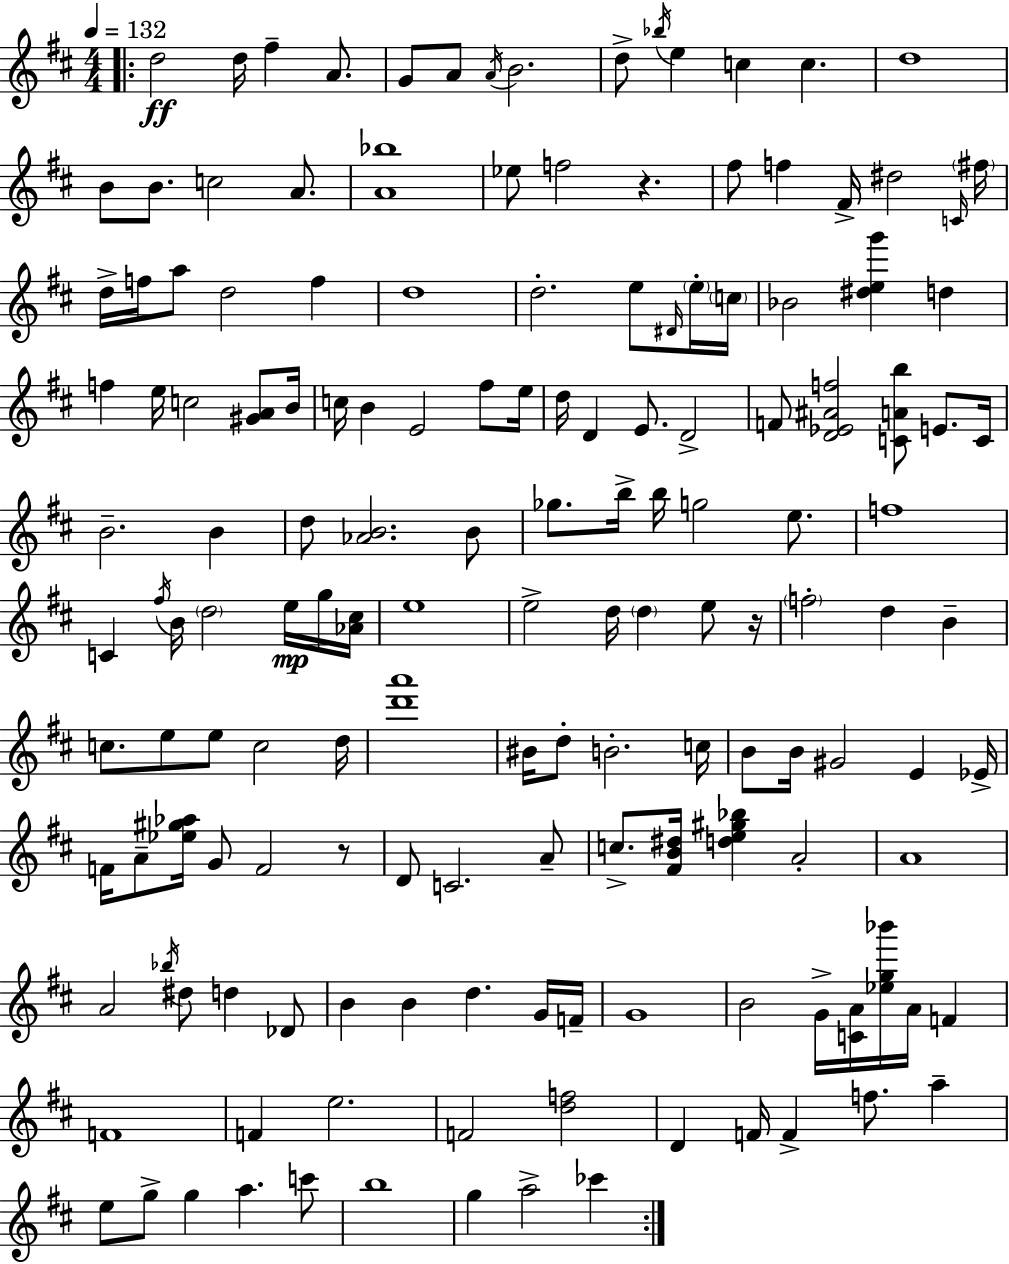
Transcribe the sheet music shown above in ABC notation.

X:1
T:
M:4/4
L:1/8
Q:1/4=132
K:D
|: !ff!d4 d/2 !tenuto!f2 A3/2 | G A {/A/2} B6 | !accent!d {/_b/2} e2 =c2 =c3 | d8 |
B B3/2 =c4 A3/2 | [A_b]8 | _e =f4 z3 | f =f2 !accent!^F/2 ^d4 {=C/2} ^f/2 |
!accent!d/2 =f/2 a d4 =f2 | d8 | .d6 e {^D/2} .e/2 =c/2 | _B4 [^deg']2 =d2 |
=f2 e/2 =c4 [^GA] B/2 | =c/2 B2 E4 f e/2 | d/2 D2 E3/2 !accent!D4 | =F [D_E^A=f]4 [=C=Ab] =E3/2 =C/2 |
!tenuto!B6 B2 | d [_AB]6 B | _g3/2 !accent!b/2 b/2 =g4 e3/2 | =f8 |
=C2 {/f/2} B/2 d4 !mp!e/2 g/2 [_A^c]/2 | e8 | !accent!e4 d/2 d2 e z/2 | .=f4 d2 !tenuto!B2 |
=c3/2 e e =c4 d/2 | [d'a']8 | ^B/2 .d .=B6 =c/2 | B B/2 ^G4 E2 !accent!_E/2 |
=F/2 !tenuto!A [_e^g_a]/2 =G =F4 z | D =C6 !tenuto!A | !accent!=c3/2 [FB^d]/2 [=de^g_b]2 .A4 | A8 |
A4 {/_b/2} ^d =d2 _D | B2 B2 d3 G/2 !tenuto!=F/2 | G8 | B4 !accent!G/2 [=CA]/2 [_eg_b']/2 A/2 =F2 |
=F8 | =F2 e6 | =F4 [d=f]4 | D2 =F/2 !accent!=F2 =f3/2 !tenuto!a2 |
e !accent!g g2 a3 =c' | b8 | g2 !accent!a4 _c'2 :|